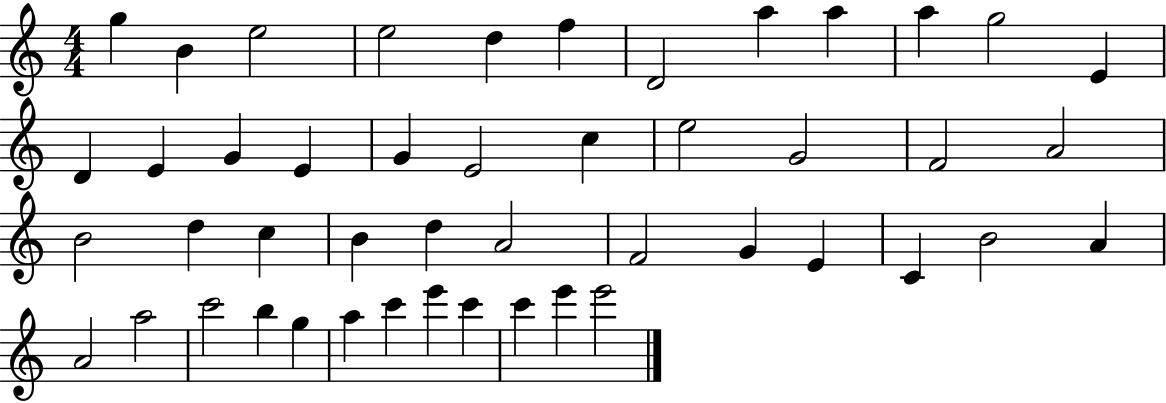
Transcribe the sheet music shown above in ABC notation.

X:1
T:
M:4/4
L:1/8
K:C
g2 B2 e4 | e4 d2 f2 | D4 a2 a2 | a2 g4 E2 |
D2 E2 G2 E2 | G2 E4 c2 | e4 G4 | F4 A4 |
B4 d2 c2 | B2 d2 A4 | F4 G2 E2 | C2 B4 A2 |
A4 a4 | c'4 b2 g2 | a2 c'2 e'2 c'2 | c'2 e'2 e'4 |]